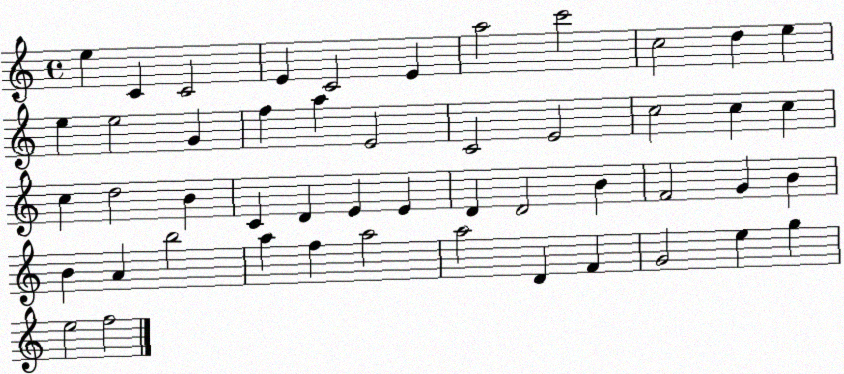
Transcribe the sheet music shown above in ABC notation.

X:1
T:
M:C
L:1/8
K:C
e2 C2 C4 | E2 C4 E2 | a4 c'4 | c4 d2 e2 |
e2 e4 G2 | f2 a2 E4 | C4 E4 | c4 c2 c2 |
c2 d4 B2 | C2 D2 E2 E2 | D2 D4 B2 | F4 G2 B2 |
B2 A2 b4 | a2 f2 a4 | a4 D2 F2 | G4 e2 g2 |
e4 f4 |]